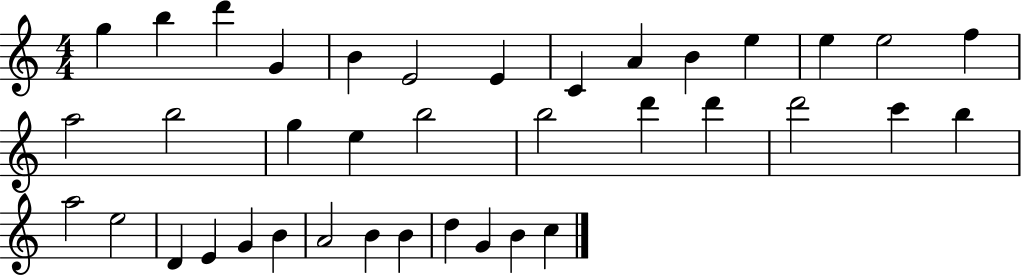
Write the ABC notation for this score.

X:1
T:
M:4/4
L:1/8
K:C
g2 b2 d'2 G2 | B2 E4 E2 | C2 A2 B2 e2 | e2 e4 f2 |
a4 b4 | g2 e2 b4 | b4 d'2 d'2 | d'4 c'2 b2 |
a4 e4 | D2 E2 G2 B2 | A4 B2 B2 | d2 G2 B2 c2 |]